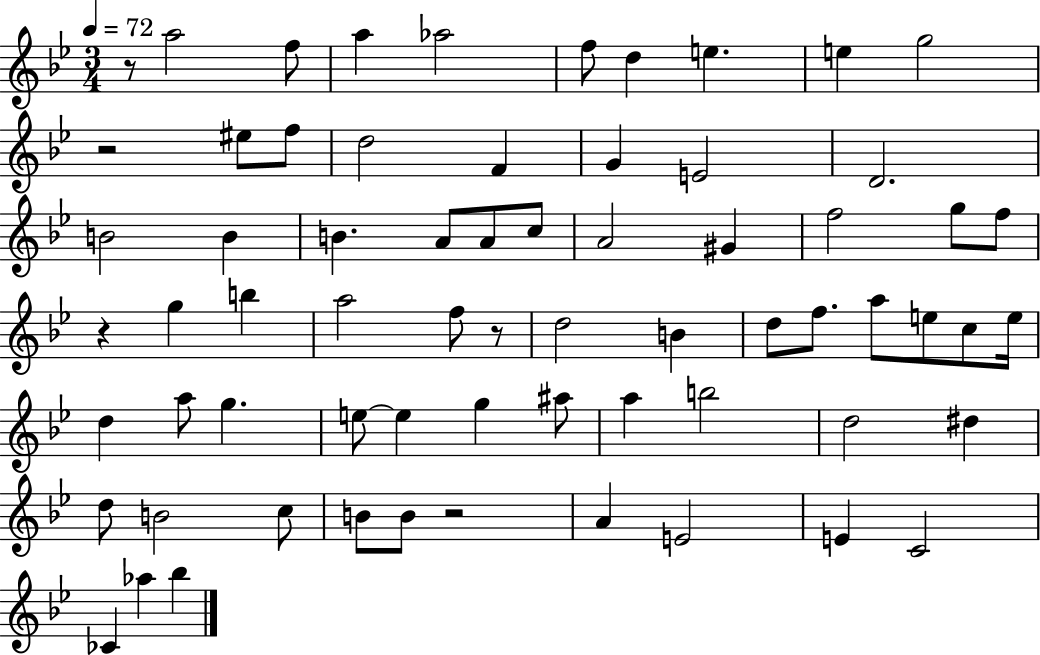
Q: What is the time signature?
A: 3/4